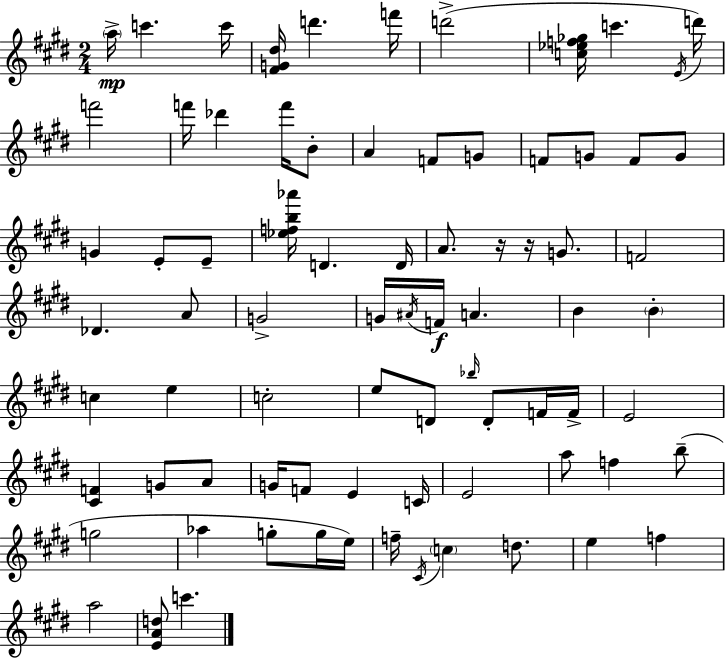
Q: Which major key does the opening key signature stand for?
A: E major